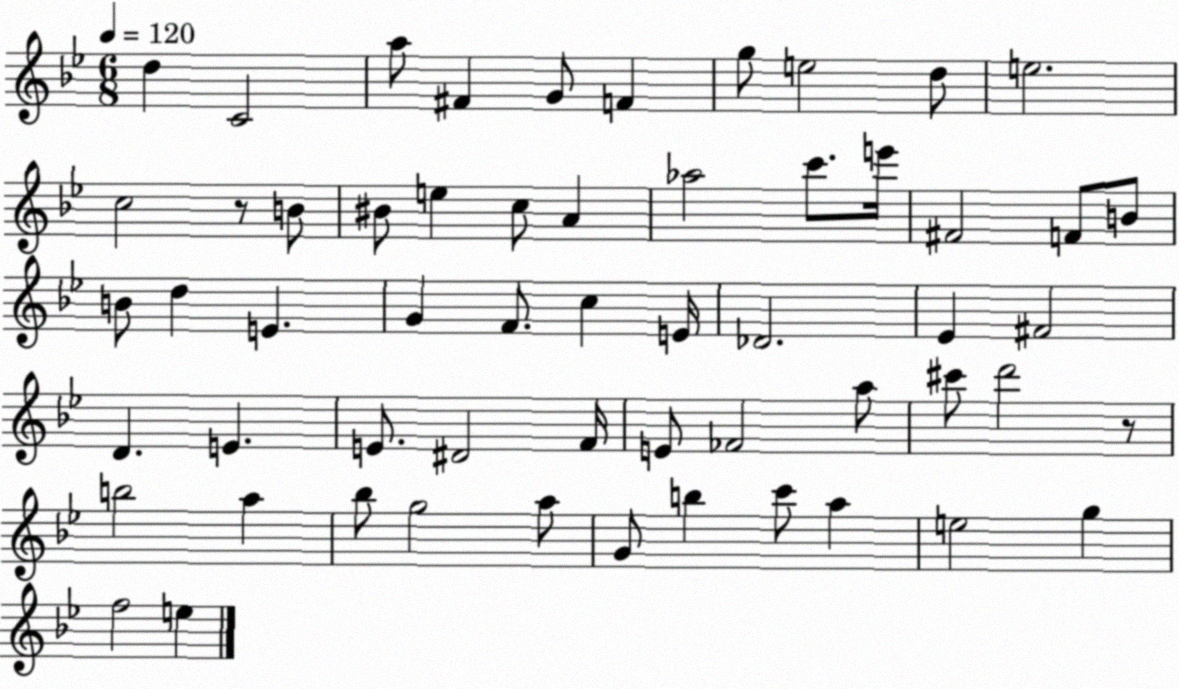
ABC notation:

X:1
T:
M:6/8
L:1/8
Q:1/4=120
K:Bb
d2 C4 | a ^F2 G =F2 | g =e4 d | =e6 |
c4 z =B | ^B =e2 c A2 | _a4 c'3/2 =e'/2 | ^F4 =F =B |
=B d2 =E3 | G2 F3/2 c2 =E/2 | _D6 | E2 ^F4 |
D3 =E3 | =E3/2 ^D4 F/2 | =E _F4 a | ^c' d'4 z |
=b4 a2 | b g4 a | G =b2 c' a2 | =e4 g2 |
f4 =e2 |]